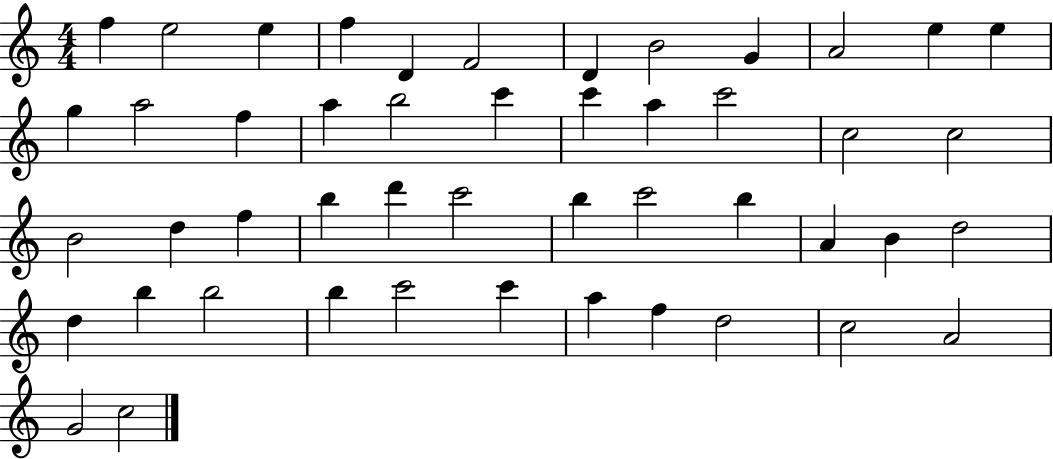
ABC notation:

X:1
T:
M:4/4
L:1/8
K:C
f2 e4 e2 | f2 D2 F4 | D2 B4 G2 | A4 e2 e2 |
g2 a4 f2 | a2 b4 c'2 | c'2 a2 c'4 | c4 c4 |
B4 d2 f2 | b2 d'2 c'4 | b2 c'4 b2 | A2 B2 d4 |
d2 b2 b4 | b2 c'4 c'2 | a2 f2 d4 | c4 A4 |
G4 c4 |]